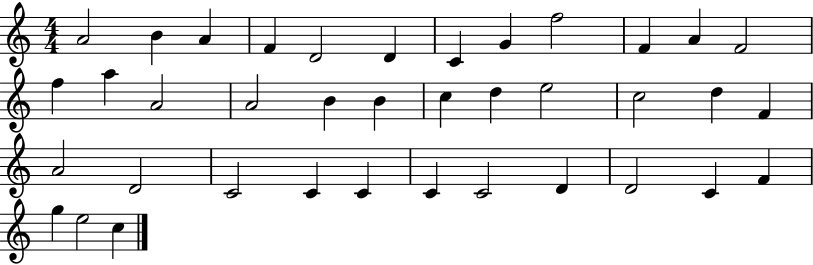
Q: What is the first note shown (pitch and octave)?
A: A4